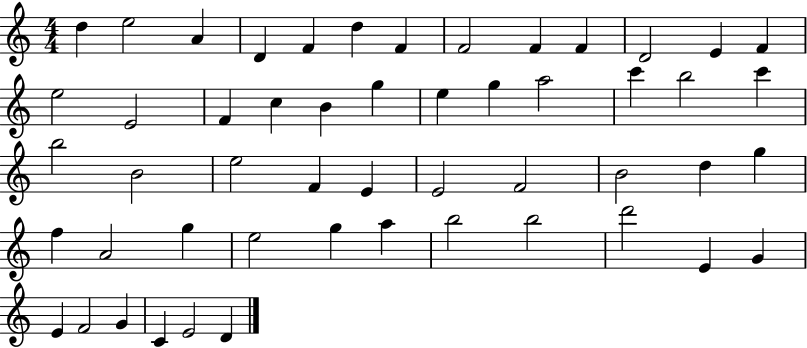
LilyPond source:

{
  \clef treble
  \numericTimeSignature
  \time 4/4
  \key c \major
  d''4 e''2 a'4 | d'4 f'4 d''4 f'4 | f'2 f'4 f'4 | d'2 e'4 f'4 | \break e''2 e'2 | f'4 c''4 b'4 g''4 | e''4 g''4 a''2 | c'''4 b''2 c'''4 | \break b''2 b'2 | e''2 f'4 e'4 | e'2 f'2 | b'2 d''4 g''4 | \break f''4 a'2 g''4 | e''2 g''4 a''4 | b''2 b''2 | d'''2 e'4 g'4 | \break e'4 f'2 g'4 | c'4 e'2 d'4 | \bar "|."
}